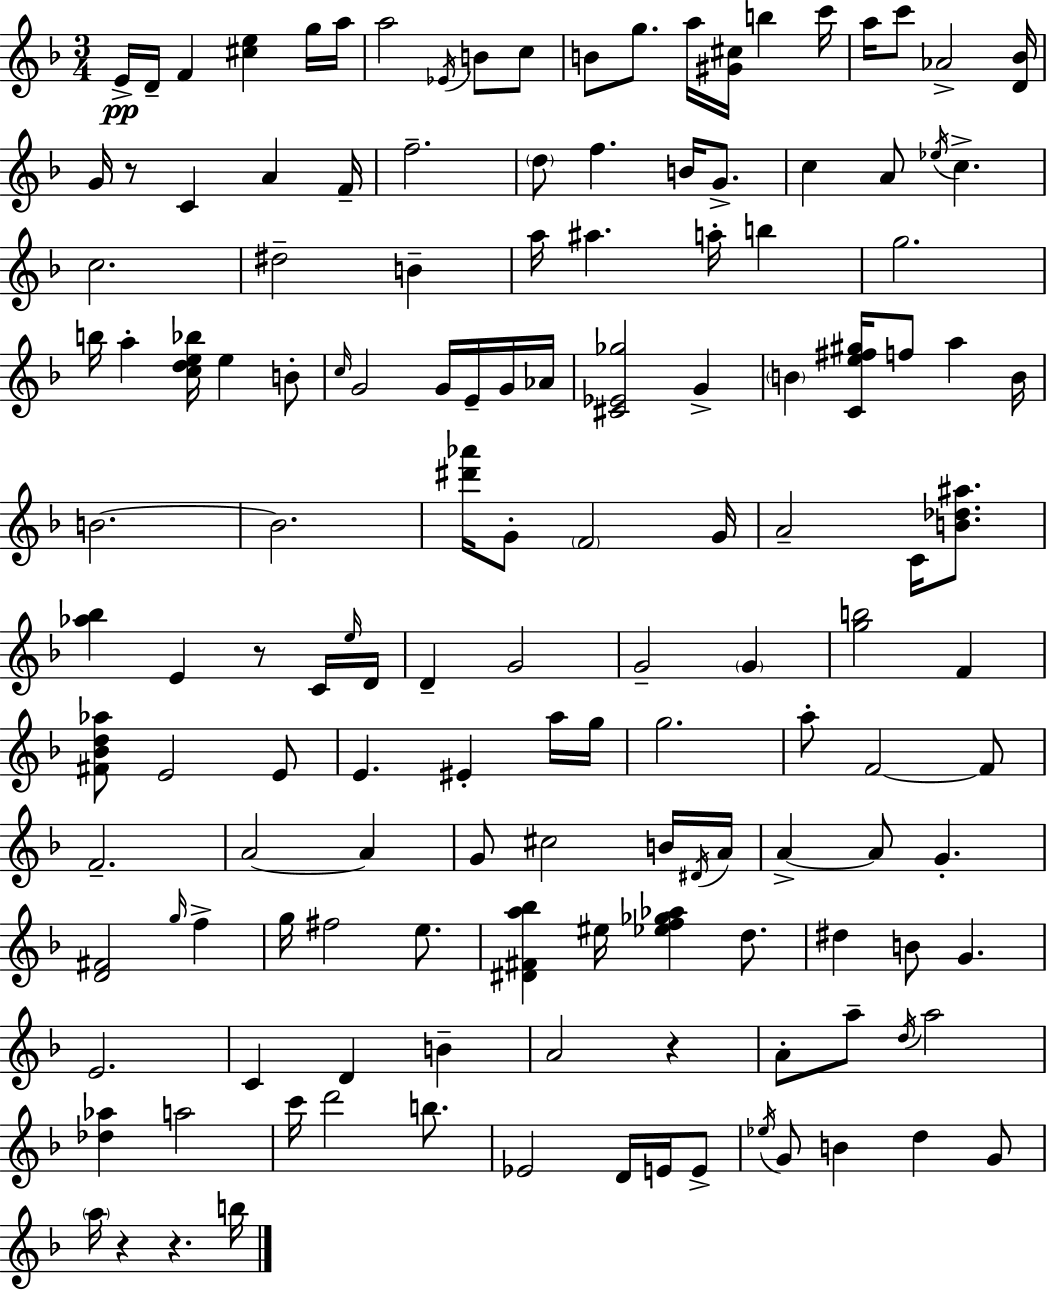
{
  \clef treble
  \numericTimeSignature
  \time 3/4
  \key d \minor
  e'16->\pp d'16-- f'4 <cis'' e''>4 g''16 a''16 | a''2 \acciaccatura { ees'16 } b'8 c''8 | b'8 g''8. a''16 <gis' cis''>16 b''4 c'''16 | a''16 c'''8 aes'2-> <d' bes'>16 | \break g'16 r8 c'4 a'4 f'16-- | f''2.-- | \parenthesize d''8 f''4. b'16 g'8.-> | c''4 a'8 \acciaccatura { ees''16 } c''4.-> | \break c''2. | dis''2-- b'4-- | a''16 ais''4. a''16-. b''4 | g''2. | \break b''16 a''4-. <c'' d'' e'' bes''>16 e''4 b'8-. | \grace { c''16 } g'2 g'16 e'16-- g'16 aes'16 | <cis' ees' ges''>2 g'4-> | \parenthesize b'4 <c' e'' fis'' gis''>16 f''8 a''4 b'16 | \break b'2.~ | b'2. | <dis''' aes'''>16 g'8-. \parenthesize f'2 g'16 | a'2-- c'16 <b' des'' ais''>8. | \break <aes'' bes''>4 e'4 r8 c'16 \grace { e''16 } d'16 | d'4-- g'2 | g'2-- \parenthesize g'4 | <g'' b''>2 f'4 | \break <fis' bes' d'' aes''>8 e'2 e'8 | e'4. eis'4-. a''16 g''16 | g''2. | a''8-. f'2~ f'8 | \break f'2.-- | a'2~ a'4 | g'8 cis''2 b'16 \acciaccatura { dis'16 } a'16 | a'4->~ a'8 g'4.-. | \break <d' fis'>2 \grace { g''16 } f''4-> | g''16 fis''2 e''8. | <dis' fis' a'' bes''>4 eis''16 <ees'' f'' ges'' aes''>4 d''8. | dis''4 b'8 g'4. | \break e'2. | c'4 d'4 b'4-- | a'2 r4 | a'8-. a''8-- \acciaccatura { d''16 } a''2 | \break <des'' aes''>4 a''2 | c'''16 d'''2 b''8. | ees'2 d'16 e'16 e'8-> | \acciaccatura { ees''16 } g'8 b'4 d''4 g'8 | \break \parenthesize a''16 r4 r4. b''16 | \bar "|."
}